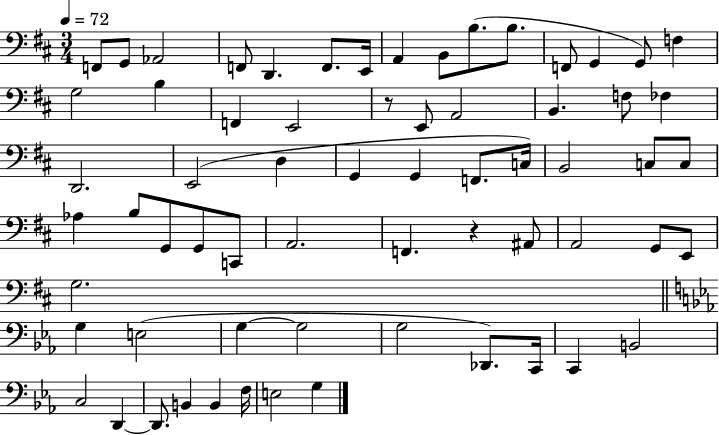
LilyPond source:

{
  \clef bass
  \numericTimeSignature
  \time 3/4
  \key d \major
  \tempo 4 = 72
  f,8 g,8 aes,2 | f,8 d,4. f,8. e,16 | a,4 b,8 b8.( b8. | f,8 g,4 g,8) f4 | \break g2 b4 | f,4 e,2 | r8 e,8 a,2 | b,4. f8 fes4 | \break d,2. | e,2( d4 | g,4 g,4 f,8. c16) | b,2 c8 c8 | \break aes4 b8 g,8 g,8 c,8 | a,2. | f,4. r4 ais,8 | a,2 g,8 e,8 | \break g2. | \bar "||" \break \key ees \major g4 e2( | g4~ g2 | g2 des,8.) c,16 | c,4 b,2 | \break c2 d,4~ | d,8. b,4 b,4 f16 | e2 g4 | \bar "|."
}